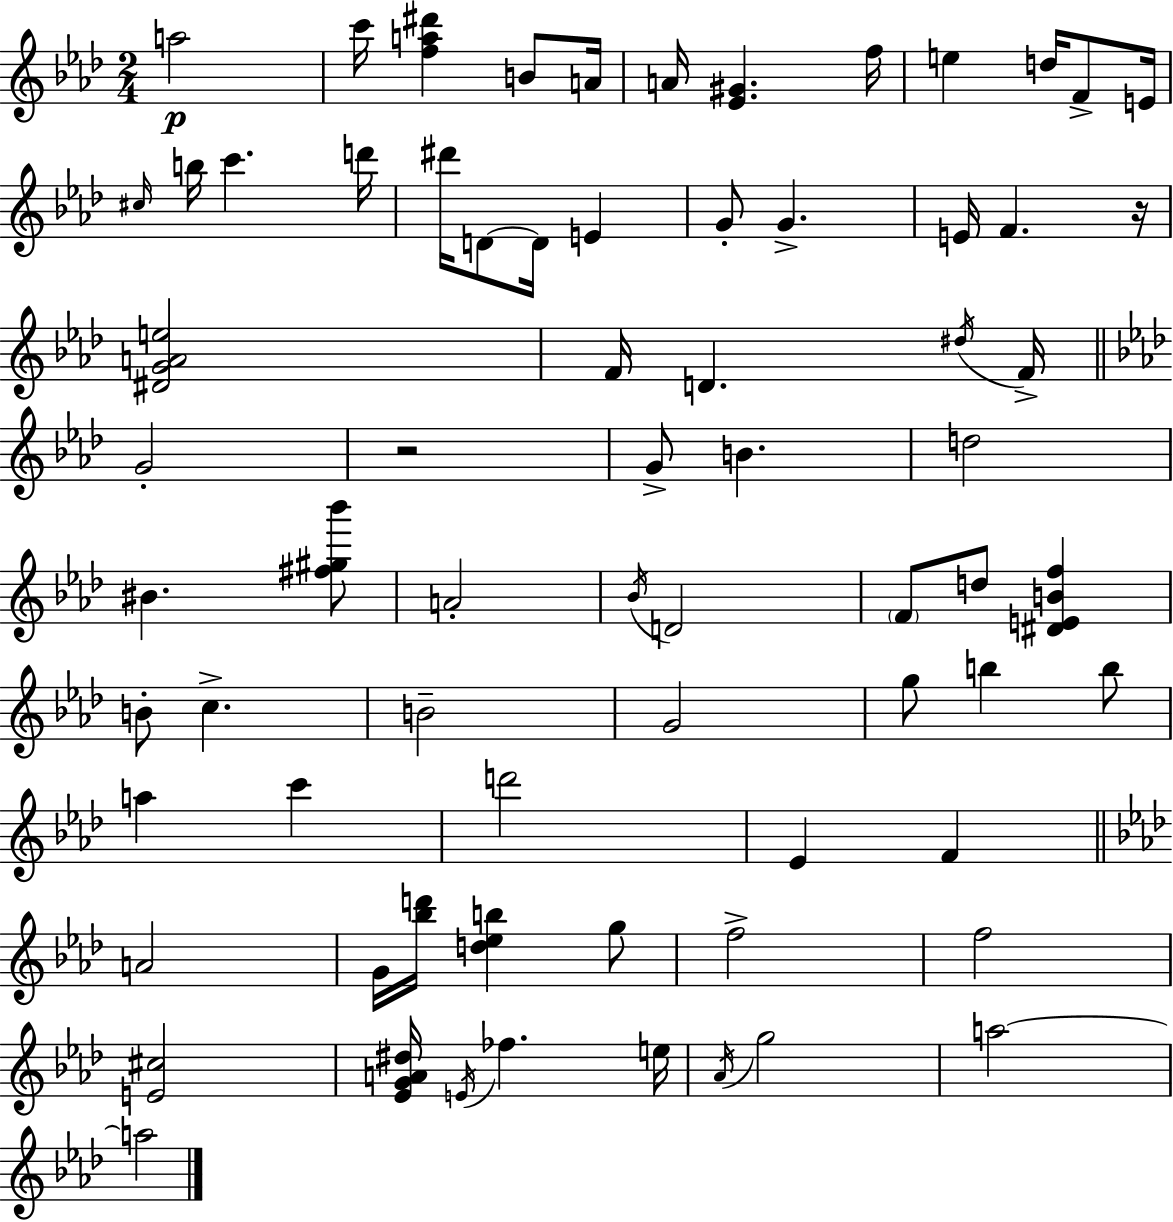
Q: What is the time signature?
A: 2/4